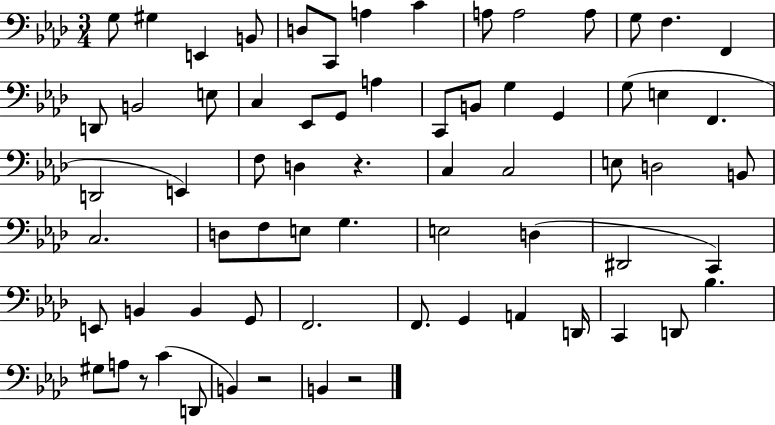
X:1
T:
M:3/4
L:1/8
K:Ab clef=bass
G, ^G,2 =E,,2 =B,, | =D, C,, =A,2 C2 | =A, =A,4 =A, | G, F,3 F,,2 |
=D,, =B,,4 =E, | C,2 E,, G,, =A,2 | C,, =B,, G,2 G,,2 | (G, =E,2 F,,3 |
=D,,4 =E,,2) | F, =D,2 z3 | C,2 C,4 | =E, =D,4 =B,, |
C,6 | =D, F, =E, G,3 | =E,4 (=D,2 | ^D,,4 C,,2) |
=E,, =B,,2 =B,,2 G,, | F,,6 | F,,3/2 G,,2 =A,,2 =D,,/2 | C,,2 =D,, B,3 |
^G, =A, z (C2 =D,, | =B,,2) z4 | =B,,2 z4 |]